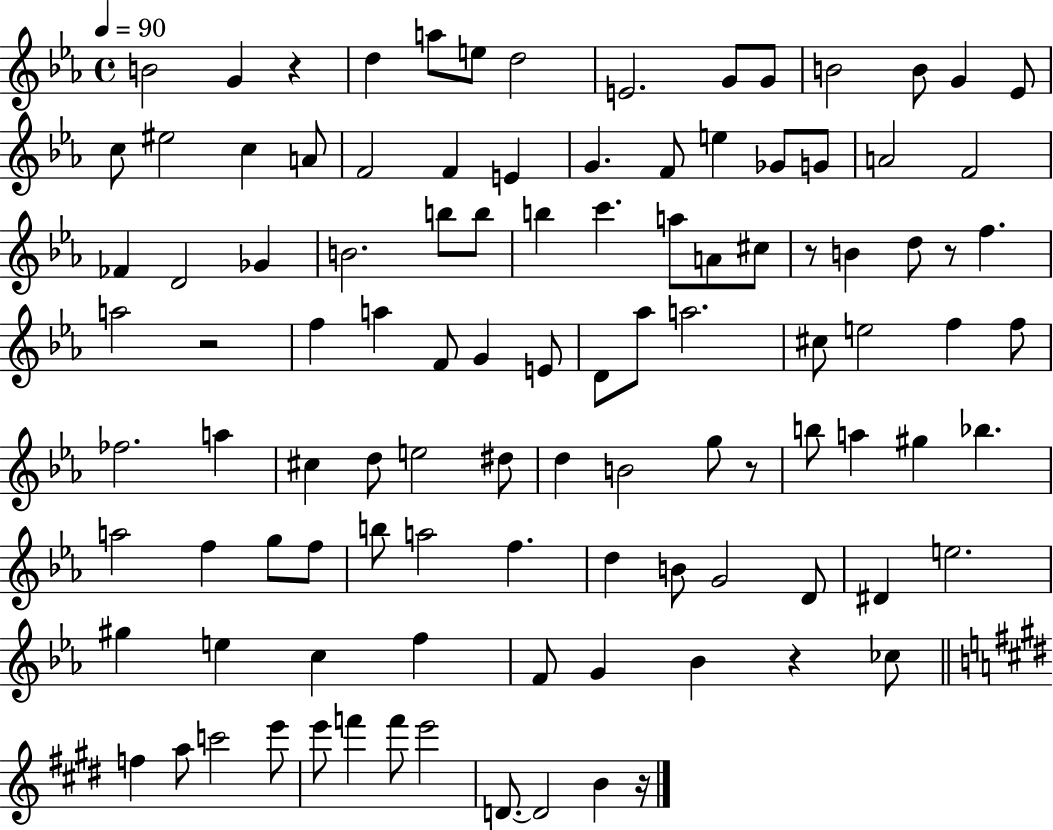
{
  \clef treble
  \time 4/4
  \defaultTimeSignature
  \key ees \major
  \tempo 4 = 90
  b'2 g'4 r4 | d''4 a''8 e''8 d''2 | e'2. g'8 g'8 | b'2 b'8 g'4 ees'8 | \break c''8 eis''2 c''4 a'8 | f'2 f'4 e'4 | g'4. f'8 e''4 ges'8 g'8 | a'2 f'2 | \break fes'4 d'2 ges'4 | b'2. b''8 b''8 | b''4 c'''4. a''8 a'8 cis''8 | r8 b'4 d''8 r8 f''4. | \break a''2 r2 | f''4 a''4 f'8 g'4 e'8 | d'8 aes''8 a''2. | cis''8 e''2 f''4 f''8 | \break fes''2. a''4 | cis''4 d''8 e''2 dis''8 | d''4 b'2 g''8 r8 | b''8 a''4 gis''4 bes''4. | \break a''2 f''4 g''8 f''8 | b''8 a''2 f''4. | d''4 b'8 g'2 d'8 | dis'4 e''2. | \break gis''4 e''4 c''4 f''4 | f'8 g'4 bes'4 r4 ces''8 | \bar "||" \break \key e \major f''4 a''8 c'''2 e'''8 | e'''8 f'''4 f'''8 e'''2 | d'8.~ d'2 b'4 r16 | \bar "|."
}